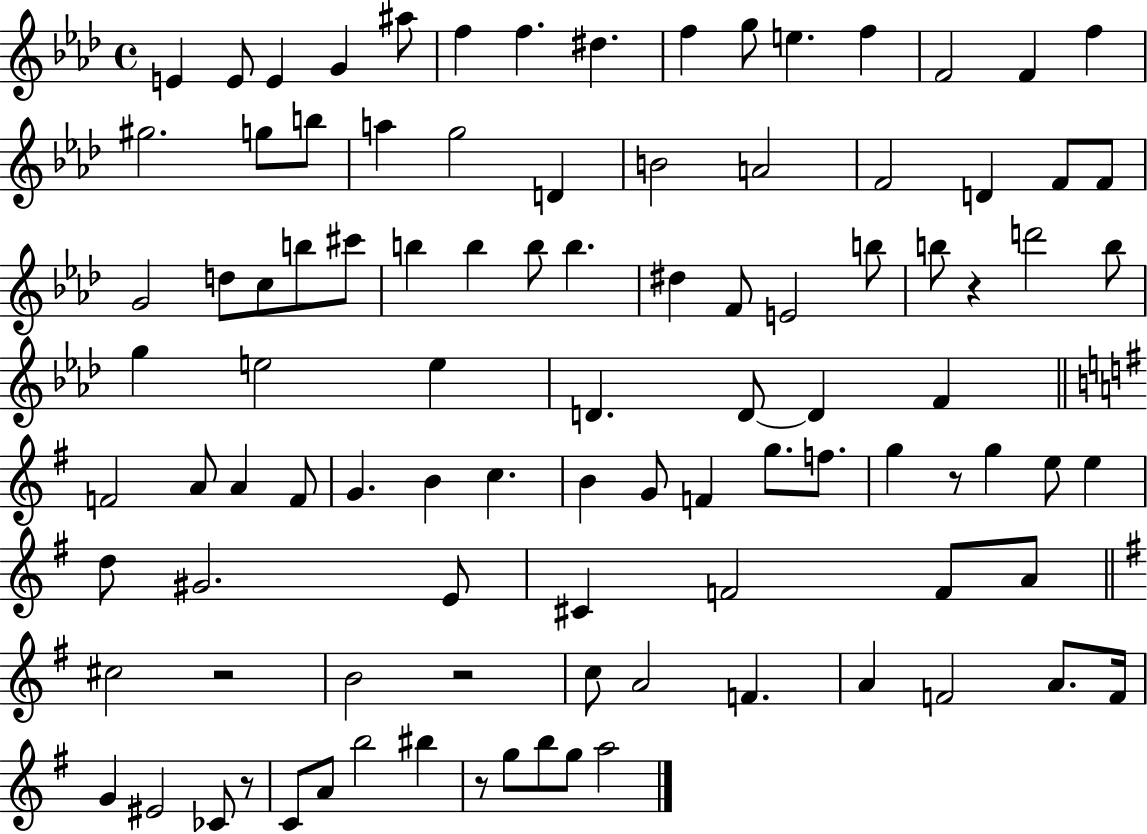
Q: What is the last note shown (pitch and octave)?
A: A5